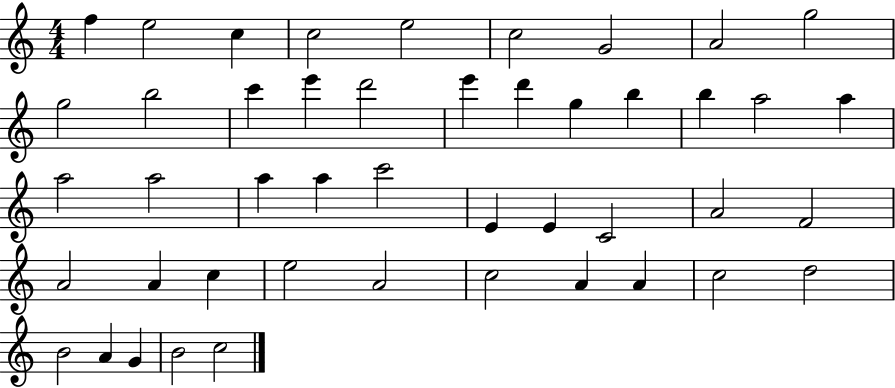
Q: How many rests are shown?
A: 0